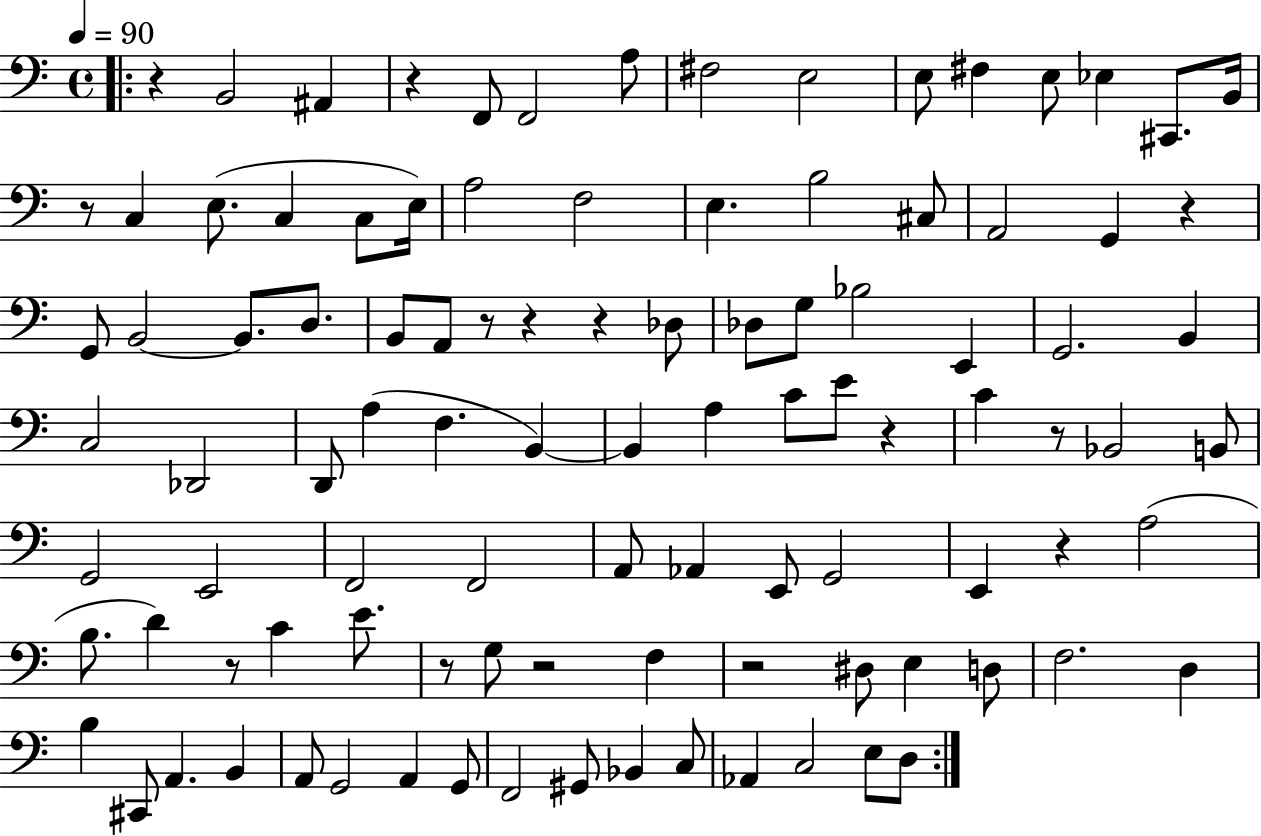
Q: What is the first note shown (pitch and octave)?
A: B2